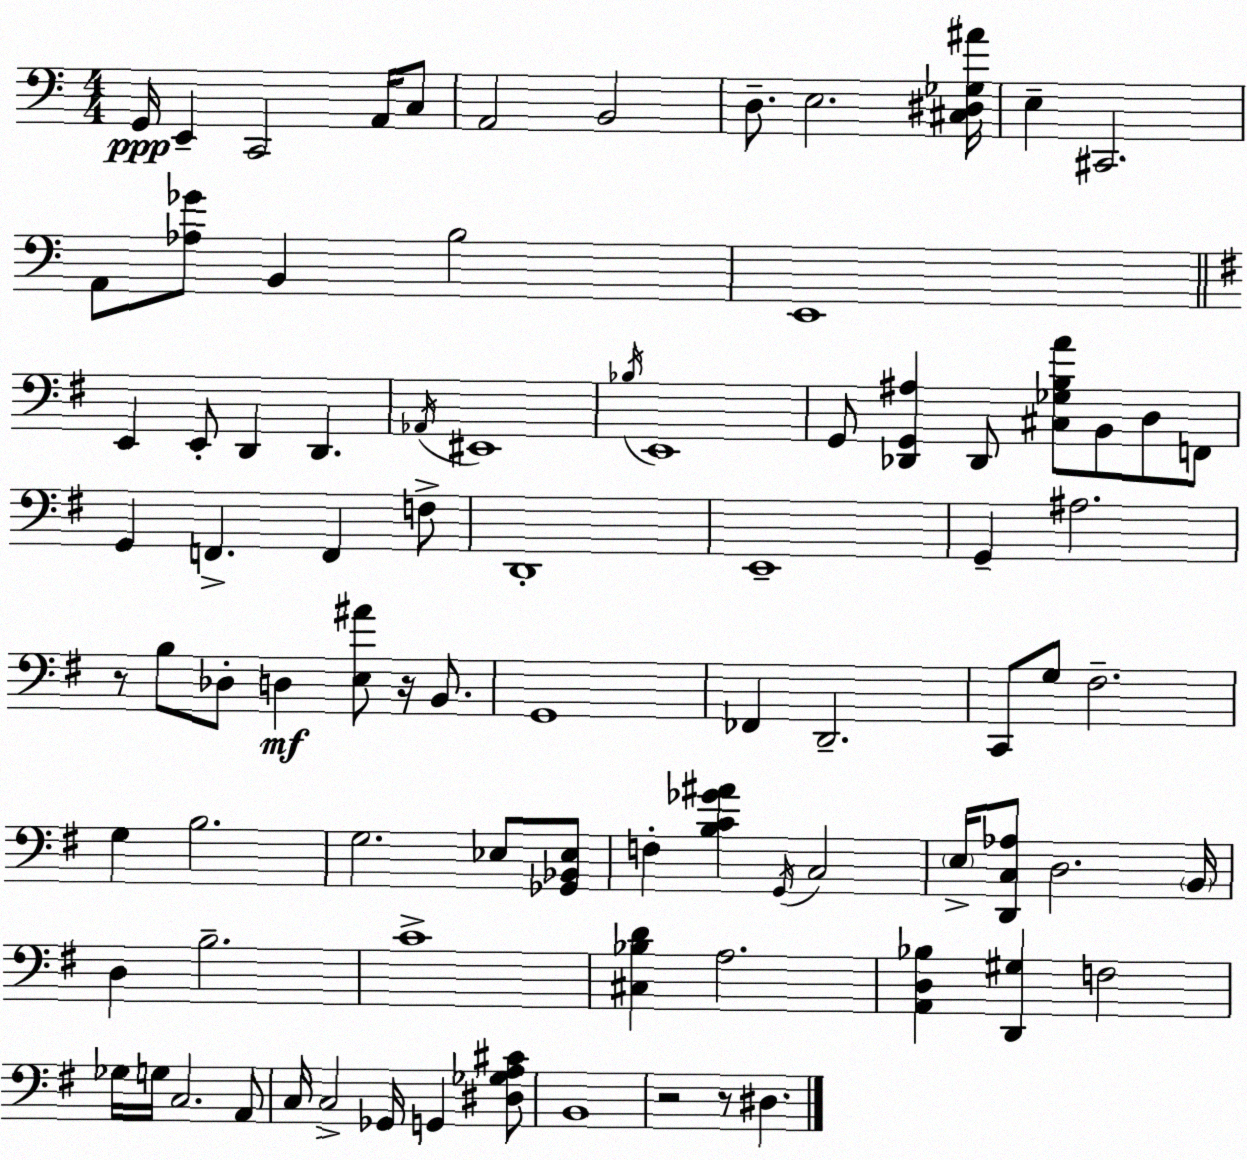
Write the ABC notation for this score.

X:1
T:
M:4/4
L:1/8
K:Am clef=bass
!ppp!G,,/2 !tenuto!E,,2 C,,4 A,,/2 C, | A,,4 B,,4 | !tenuto!D,3/2 E,6 [^C,^D,_G,^A]/2 | !tenuto!E,2 ^C,,6 |
A,, [_A,_G] B,,2 B,4 | E,,8 ||
K:G clef=bass
E,,2 .E,, D,,2 D,,3 | {/_A,,/2} ^E,,8 | {/_B,/2} E,,8 | G,, [_D,,G,,^A,]2 _D,, [^C,_G,B,=A] B,, =D, =F,, |
G,,2 !accent!=F,,3 =F,,2 !accent!=F, | .D,,8 | !tenuto!E,,8 | !tenuto!G,,2 ^A,6 |
z B, ._D, !mf!=D,2 [E,^A] z/2 B,,3/2 | G,,8 | _F,,2 !tenuto!D,,6 | C,, G, !tenuto!F,6 |
G,2 B,6 | G,6 _E, [_G,,_B,,_E,] | .=F,2 [B,C_G^A]2 {/=G,,/2} C,4 | !accent!E,/2 [D,,C,_A,] D,6 B,,/2 |
D,2 !tenuto!B,6 | !accent!C8 | [^C,_B,D]2 A,6 | [A,,D,_B,]2 [D,,^G,]2 =F,4 |
_G,/2 =G,/2 C,6 A,, | C,/2 !accent!C,4 _G,,/2 =G,,2 [^D,_G,A,^C] | B,,8 | z4 z ^D,3 |]